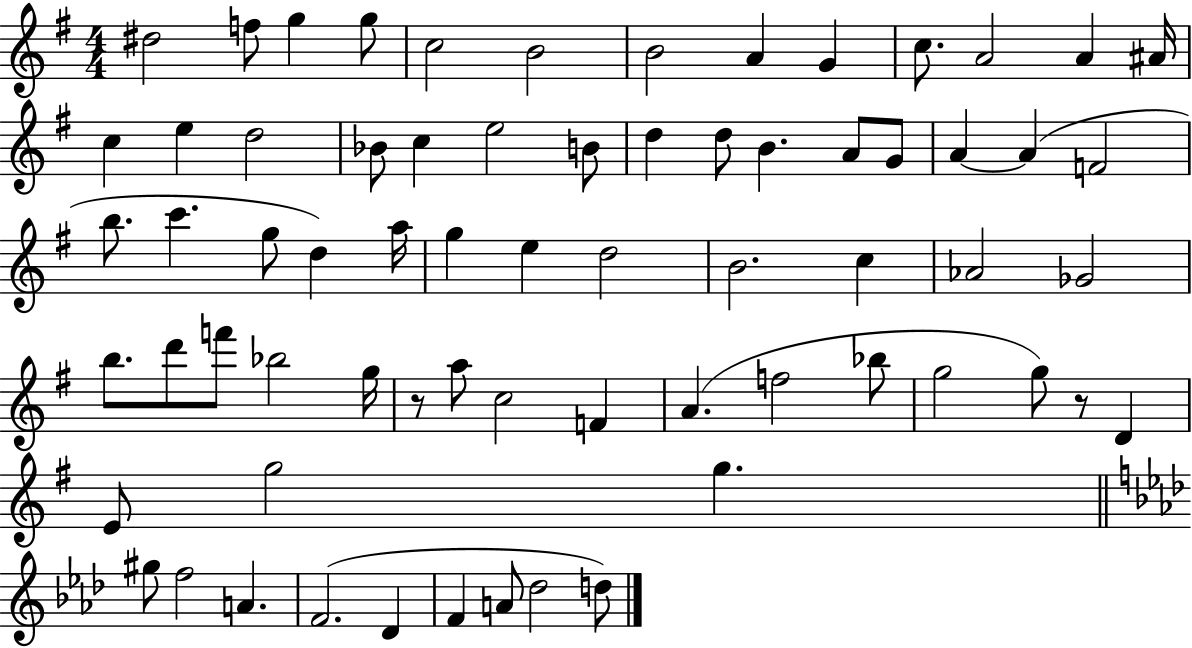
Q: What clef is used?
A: treble